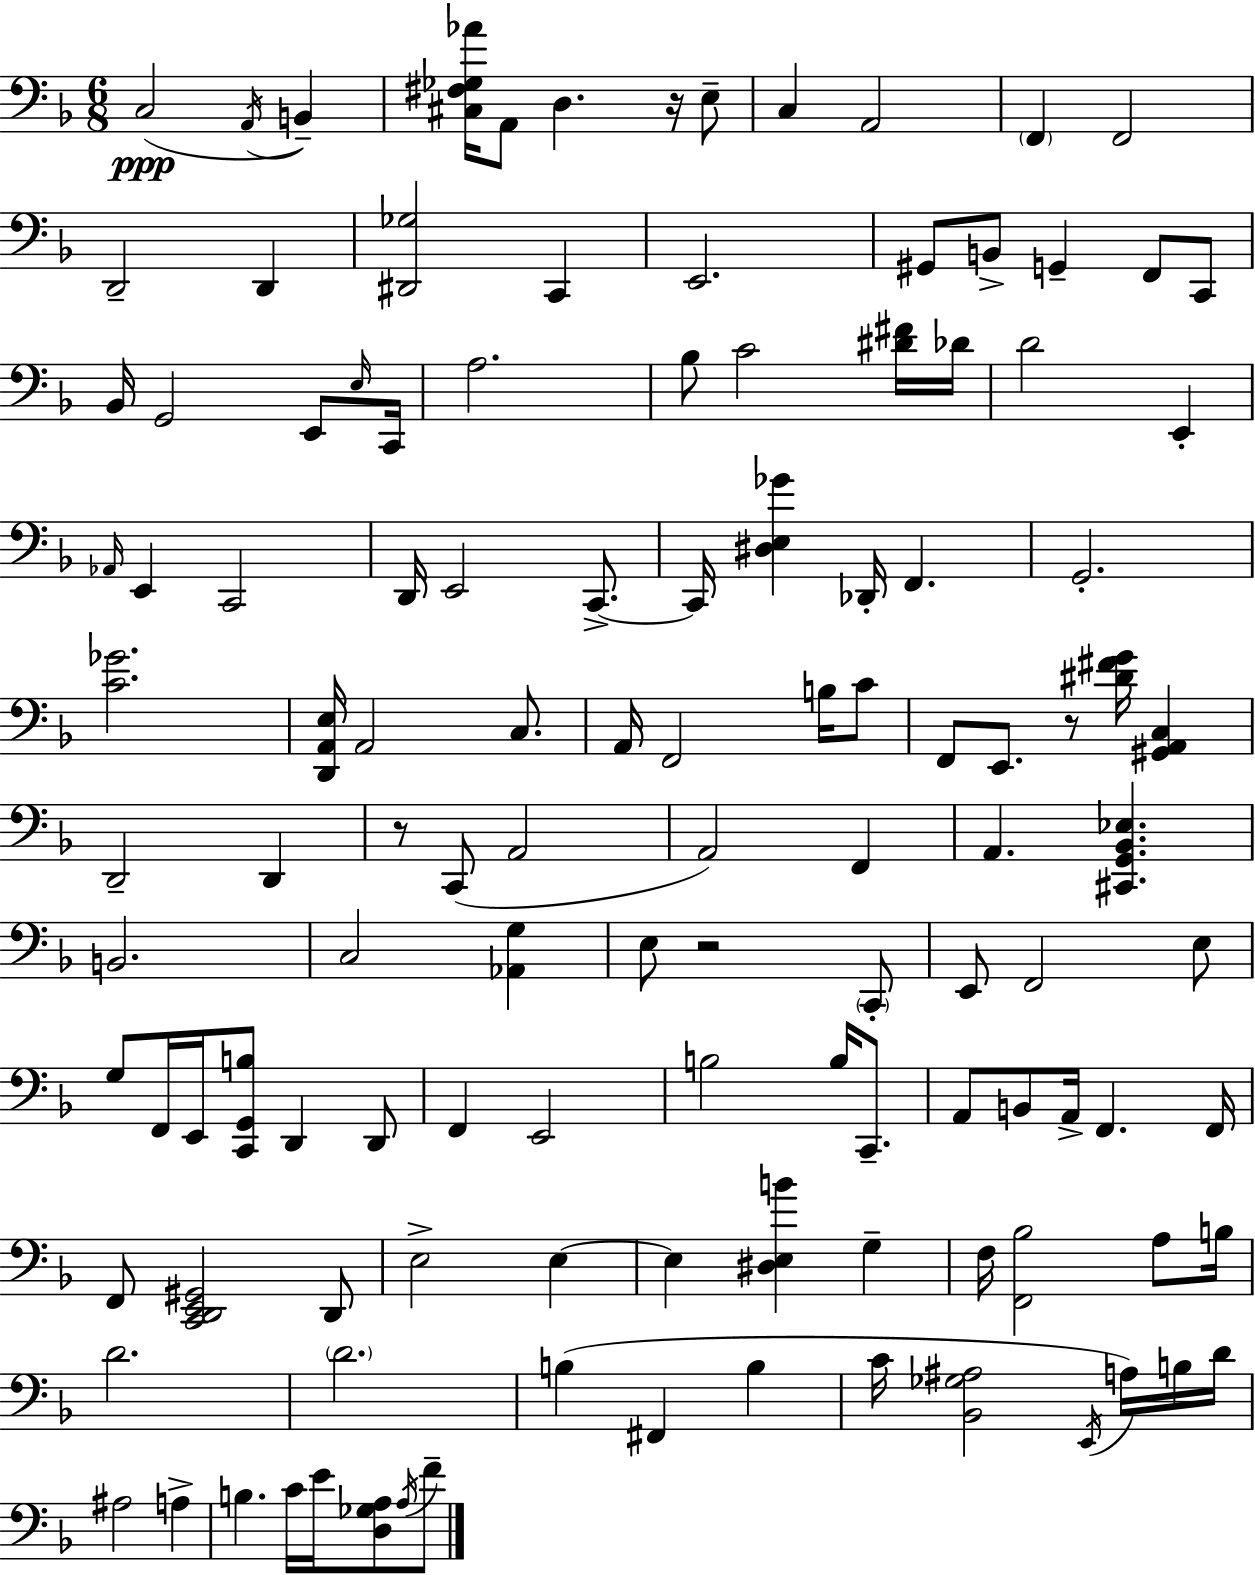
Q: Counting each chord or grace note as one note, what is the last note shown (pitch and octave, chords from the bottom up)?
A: F4